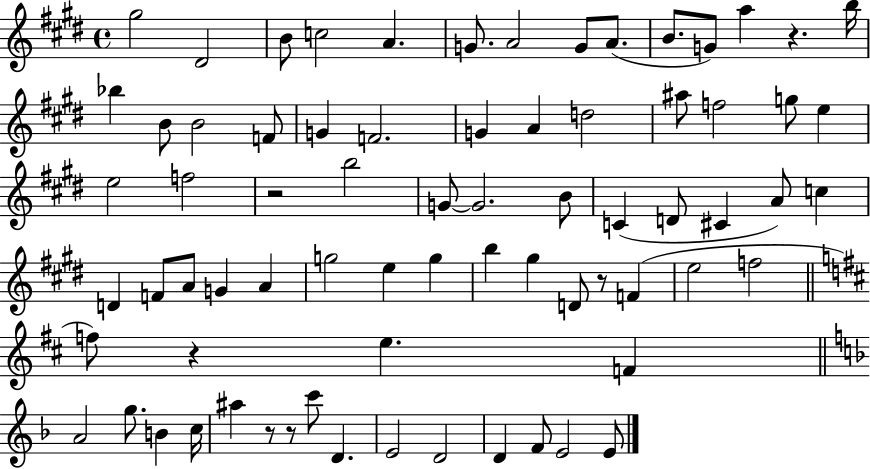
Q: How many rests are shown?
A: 6